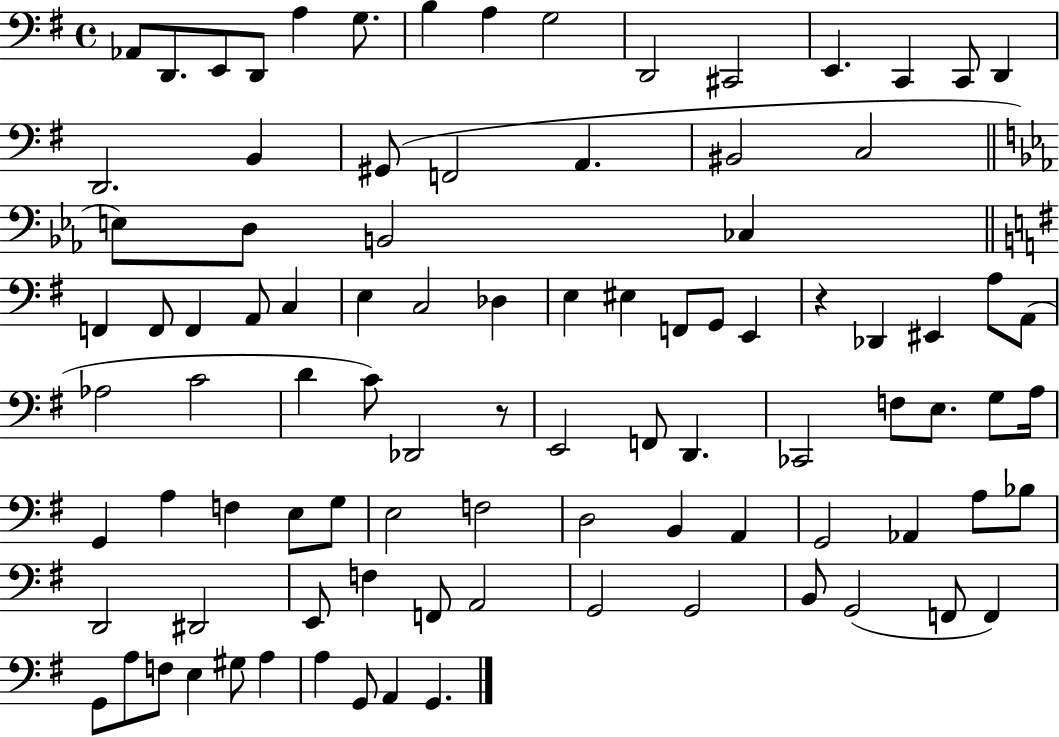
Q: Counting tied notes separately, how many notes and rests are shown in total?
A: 94